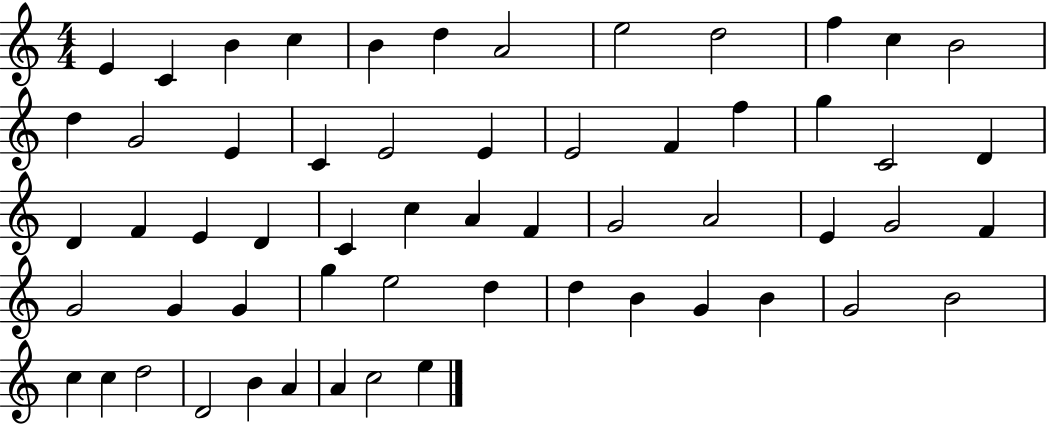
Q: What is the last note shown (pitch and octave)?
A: E5